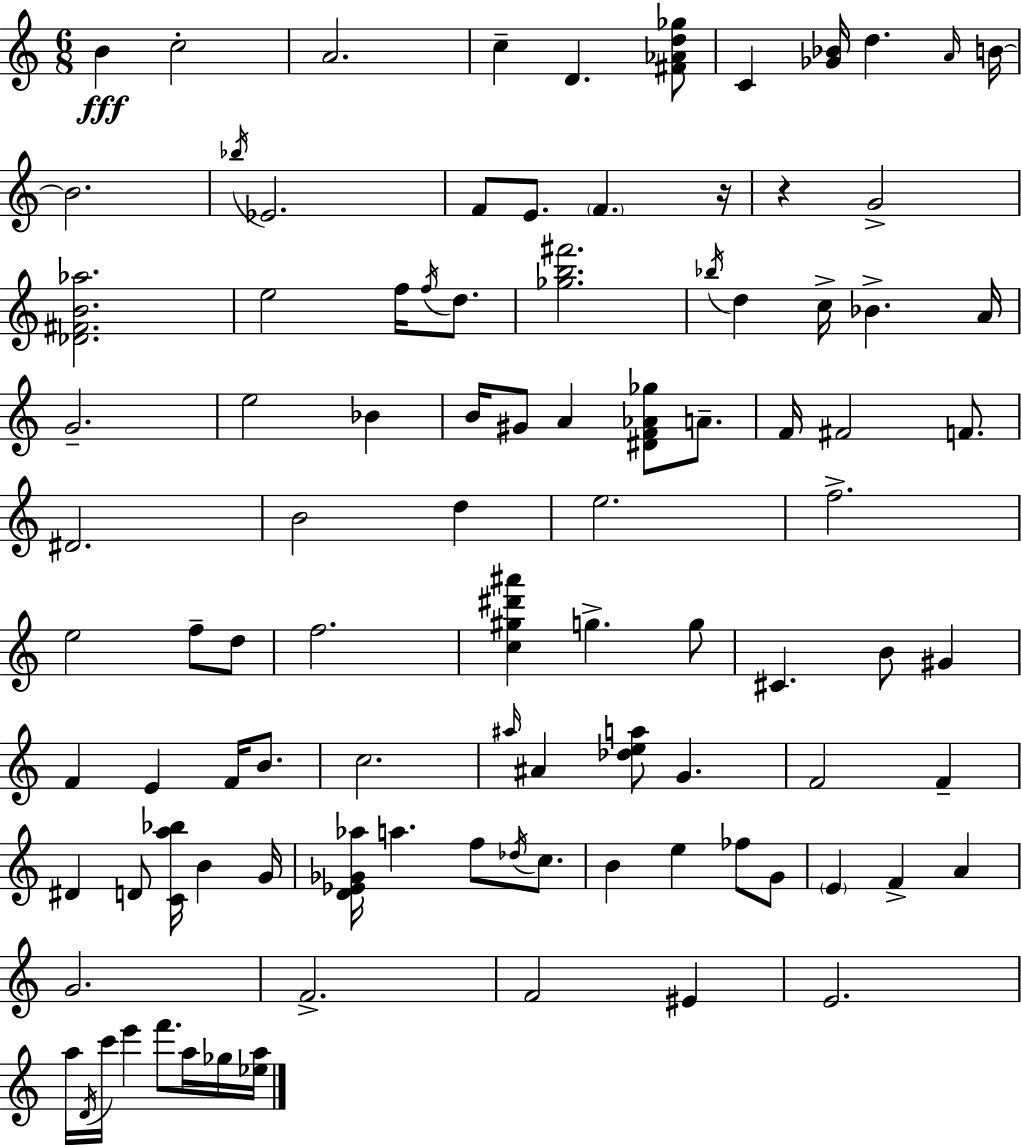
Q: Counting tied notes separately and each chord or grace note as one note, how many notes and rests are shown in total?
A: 98